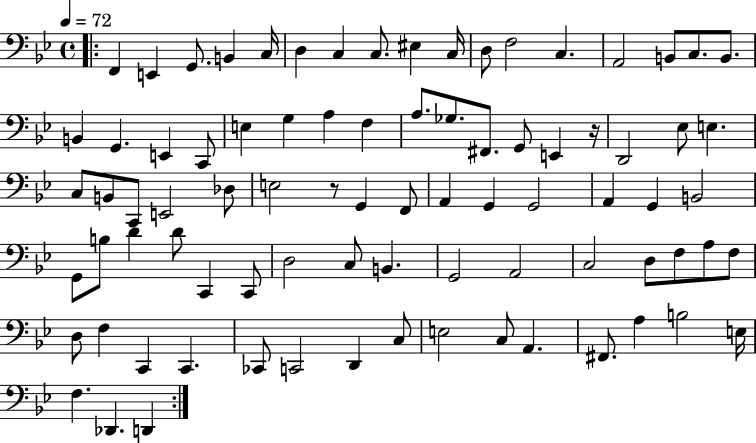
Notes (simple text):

F2/q E2/q G2/e. B2/q C3/s D3/q C3/q C3/e. E#3/q C3/s D3/e F3/h C3/q. A2/h B2/e C3/e. B2/e. B2/q G2/q. E2/q C2/e E3/q G3/q A3/q F3/q A3/e. Gb3/e. F#2/e. G2/e E2/q R/s D2/h Eb3/e E3/q. C3/e B2/e C2/e E2/h Db3/e E3/h R/e G2/q F2/e A2/q G2/q G2/h A2/q G2/q B2/h G2/e B3/e D4/q D4/e C2/q C2/e D3/h C3/e B2/q. G2/h A2/h C3/h D3/e F3/e A3/e F3/e D3/e F3/q C2/q C2/q. Cb2/e C2/h D2/q C3/e E3/h C3/e A2/q. F#2/e. A3/q B3/h E3/s F3/q. Db2/q. D2/q